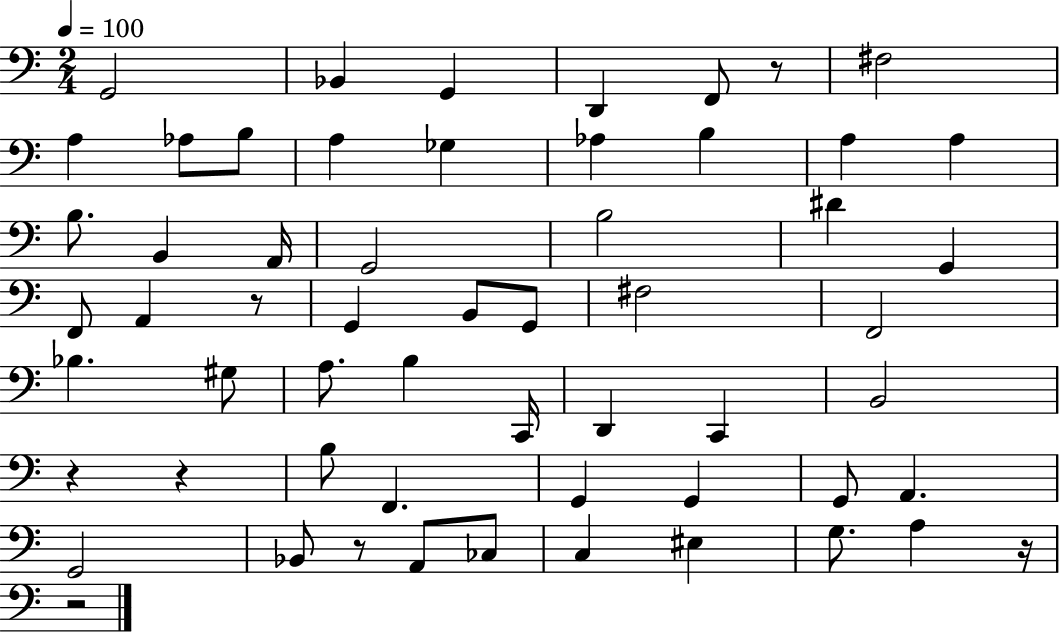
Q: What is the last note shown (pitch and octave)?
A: A3